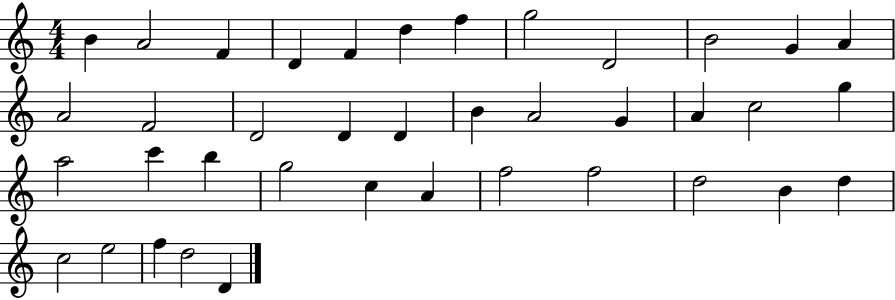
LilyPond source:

{
  \clef treble
  \numericTimeSignature
  \time 4/4
  \key c \major
  b'4 a'2 f'4 | d'4 f'4 d''4 f''4 | g''2 d'2 | b'2 g'4 a'4 | \break a'2 f'2 | d'2 d'4 d'4 | b'4 a'2 g'4 | a'4 c''2 g''4 | \break a''2 c'''4 b''4 | g''2 c''4 a'4 | f''2 f''2 | d''2 b'4 d''4 | \break c''2 e''2 | f''4 d''2 d'4 | \bar "|."
}